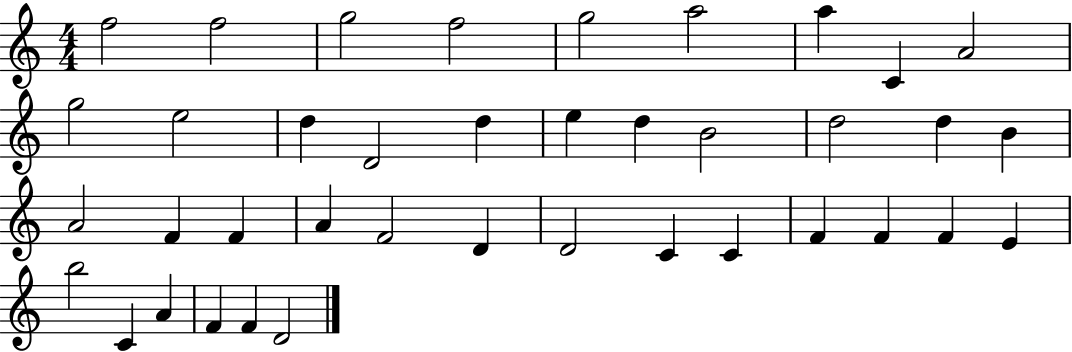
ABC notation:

X:1
T:
M:4/4
L:1/8
K:C
f4 f4 | g4 f4 | g4 a4 | a2 C2 A4 |
g4 e4 | d2 D4 d2 | e2 d2 B4 | d4 d2 B2 |
A4 F2 F2 | A2 F4 D2 | D4 C2 C2 | F2 F2 F2 E2 |
b4 C2 A2 | F2 F2 D4 |]